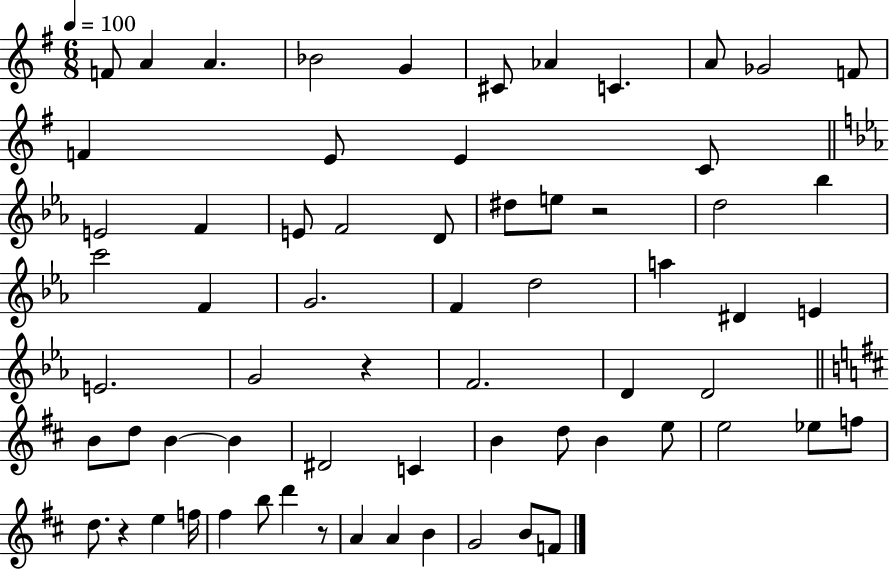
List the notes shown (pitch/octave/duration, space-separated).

F4/e A4/q A4/q. Bb4/h G4/q C#4/e Ab4/q C4/q. A4/e Gb4/h F4/e F4/q E4/e E4/q C4/e E4/h F4/q E4/e F4/h D4/e D#5/e E5/e R/h D5/h Bb5/q C6/h F4/q G4/h. F4/q D5/h A5/q D#4/q E4/q E4/h. G4/h R/q F4/h. D4/q D4/h B4/e D5/e B4/q B4/q D#4/h C4/q B4/q D5/e B4/q E5/e E5/h Eb5/e F5/e D5/e. R/q E5/q F5/s F#5/q B5/e D6/q R/e A4/q A4/q B4/q G4/h B4/e F4/e